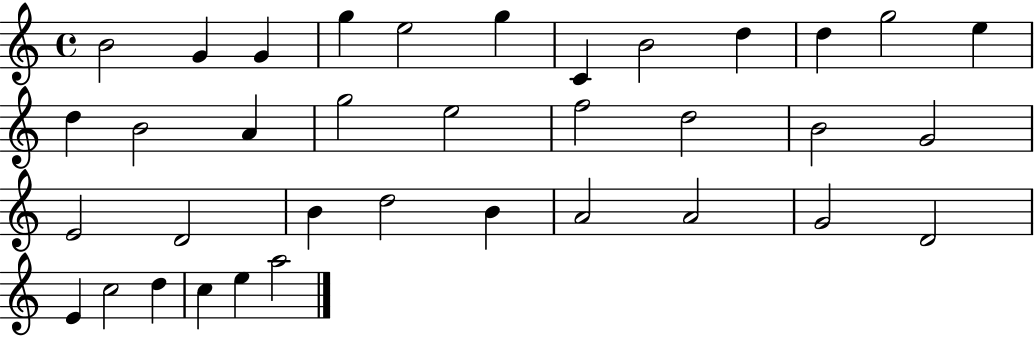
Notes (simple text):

B4/h G4/q G4/q G5/q E5/h G5/q C4/q B4/h D5/q D5/q G5/h E5/q D5/q B4/h A4/q G5/h E5/h F5/h D5/h B4/h G4/h E4/h D4/h B4/q D5/h B4/q A4/h A4/h G4/h D4/h E4/q C5/h D5/q C5/q E5/q A5/h